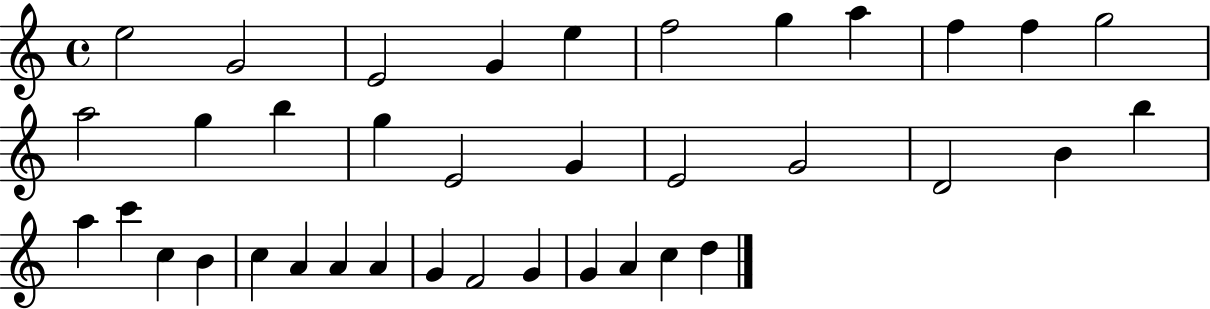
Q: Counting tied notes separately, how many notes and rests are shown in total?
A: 37